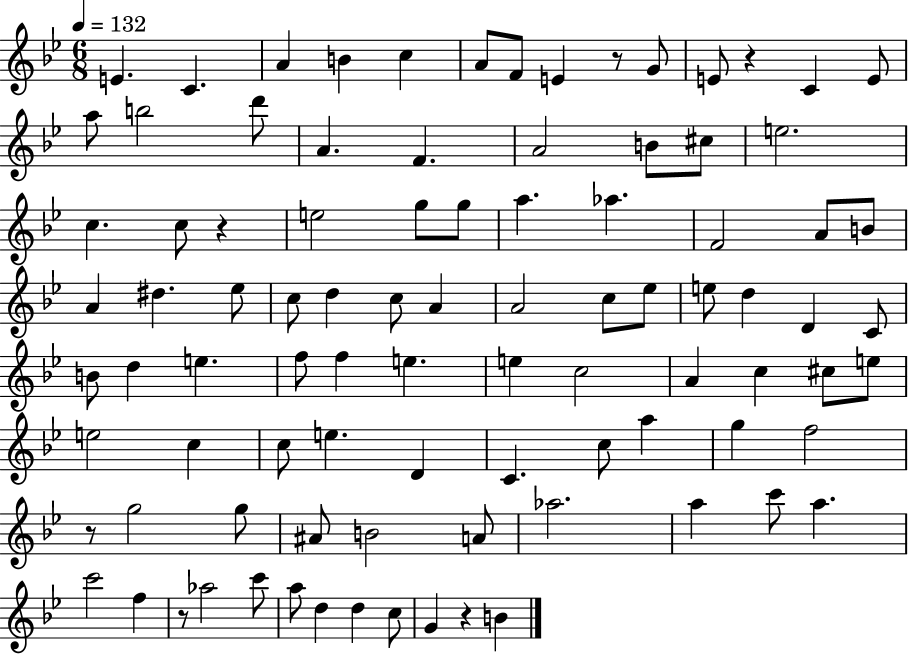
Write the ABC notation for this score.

X:1
T:
M:6/8
L:1/8
Q:1/4=132
K:Bb
=E3 C3 | A2 =B2 c2 | A F =E2 z G | =E z2 C2 =E |
a =b4 d' | A3 F3 | A4 =B ^c | =e6 |
c3 c z2 | =e4 g g | a3 _a3 | F4 A =B |
A2 ^d3 e | c d2 c A2 | A4 c e | =e d2 D2 C |
=B d2 =e3 | f f2 =e3 | =e2 c4 | A2 c2 ^c =e |
=e4 c2 | c =e3 D2 | C3 c a2 | g2 f4 |
z g4 g | ^A =B4 =A | _a6 | a2 c' a3 |
c'4 f2 | z _a4 c' | a d2 d2 c | G2 z2 =B2 |]